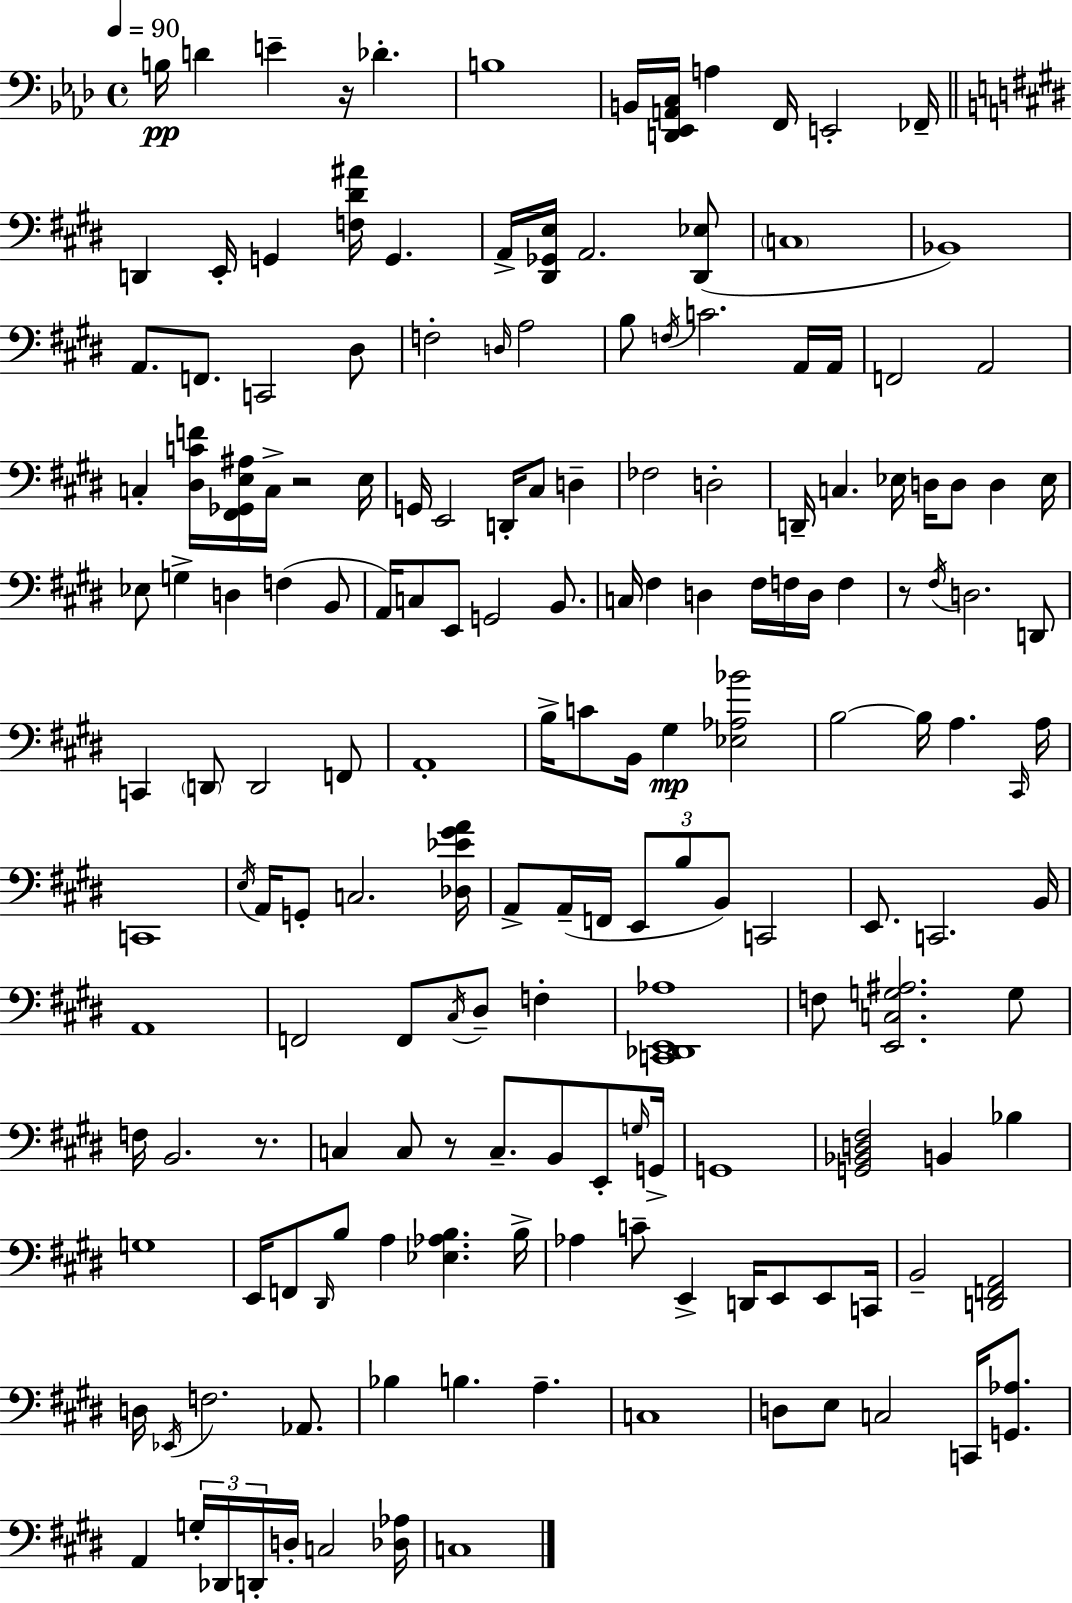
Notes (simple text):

B3/s D4/q E4/q R/s Db4/q. B3/w B2/s [D2,Eb2,A2,C3]/s A3/q F2/s E2/h Fb2/s D2/q E2/s G2/q [F3,D#4,A#4]/s G2/q. A2/s [D#2,Gb2,E3]/s A2/h. [D#2,Eb3]/e C3/w Bb2/w A2/e. F2/e. C2/h D#3/e F3/h {D3/s} A3/h B3/e {F3/s} C4/h. A2/s A2/s F2/h A2/h C3/q [D#3,C4,F4]/s [F#2,Gb2,E3,A#3]/s C3/s R/h E3/s G2/s E2/h D2/s C#3/e D3/q Fb3/h D3/h D2/s C3/q. Eb3/s D3/s D3/e D3/q Eb3/s Eb3/e G3/q D3/q F3/q B2/e A2/s C3/e E2/e G2/h B2/e. C3/s F#3/q D3/q F#3/s F3/s D3/s F3/q R/e {F#3/s} D3/h. D2/e C2/q D2/e D2/h F2/e A2/w B3/s C4/e B2/s G#3/q [Eb3,Ab3,Bb4]/h B3/h B3/s A3/q. {C#2/s} A3/s C2/w {E3/s} A2/s G2/e C3/h. [Db3,Eb4,G#4,A4]/s A2/e A2/s F2/s 3(E2/e B3/e B2/e) C2/h E2/e. C2/h. B2/s A2/w F2/h F2/e {C#3/s} D#3/e F3/q [C2,Db2,E2,Ab3]/w F3/e [E2,C3,G3,A#3]/h. G3/e F3/s B2/h. R/e. C3/q C3/e R/e C3/e. B2/e E2/e {G3/s} G2/s G2/w [G2,Bb2,D3,F#3]/h B2/q Bb3/q G3/w E2/s F2/e {D#2/s} B3/e A3/q [Eb3,Ab3,B3]/q. B3/s Ab3/q C4/e E2/q D2/s E2/e E2/e C2/s B2/h [D2,F2,A2]/h D3/s {Eb2/s} F3/h. Ab2/e. Bb3/q B3/q. A3/q. C3/w D3/e E3/e C3/h C2/s [G2,Ab3]/e. A2/q 3(G3/s Db2/s D2/s) D3/s C3/h [Db3,Ab3]/s C3/w